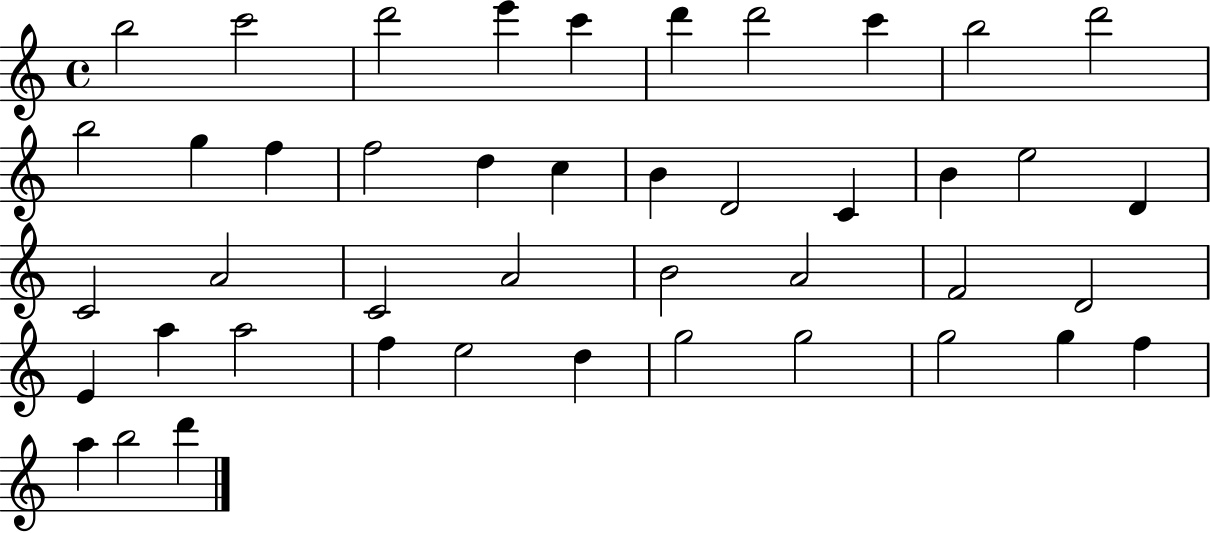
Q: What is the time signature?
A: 4/4